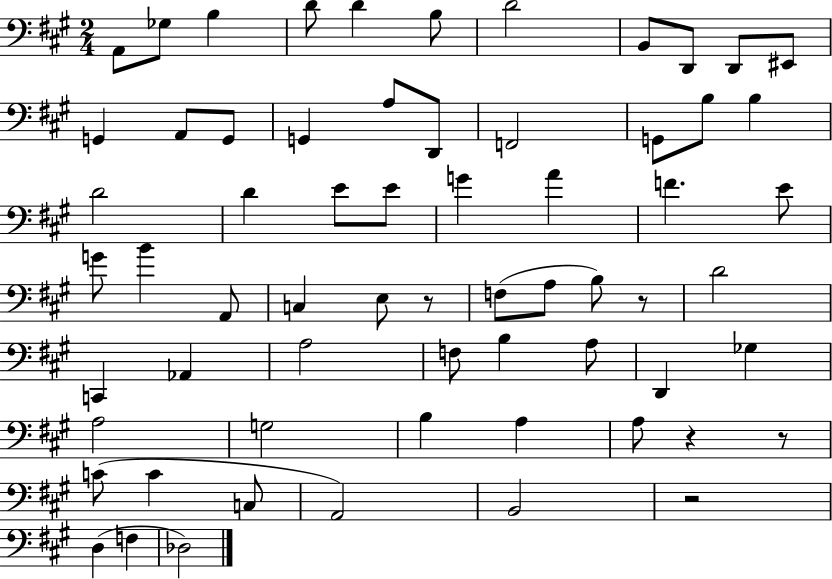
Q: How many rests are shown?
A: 5